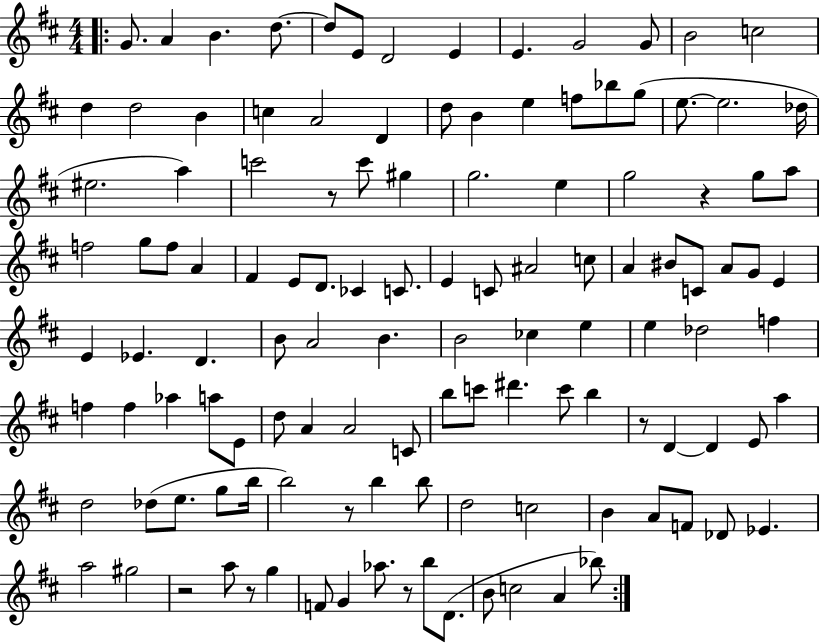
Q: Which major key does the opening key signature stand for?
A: D major